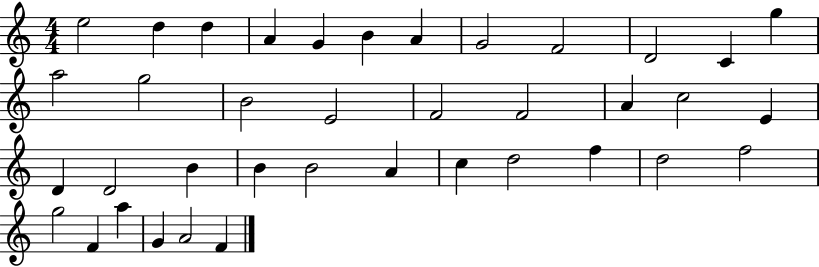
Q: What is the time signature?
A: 4/4